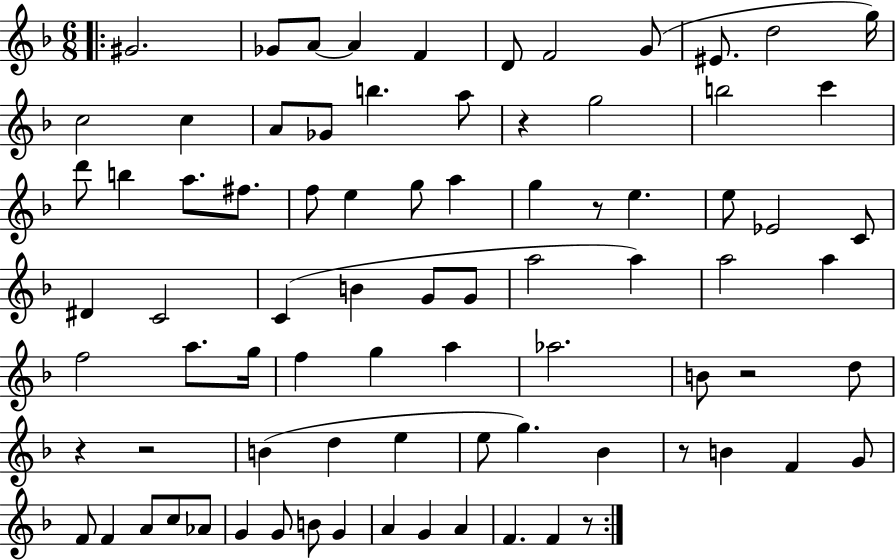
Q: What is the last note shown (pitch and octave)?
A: F4